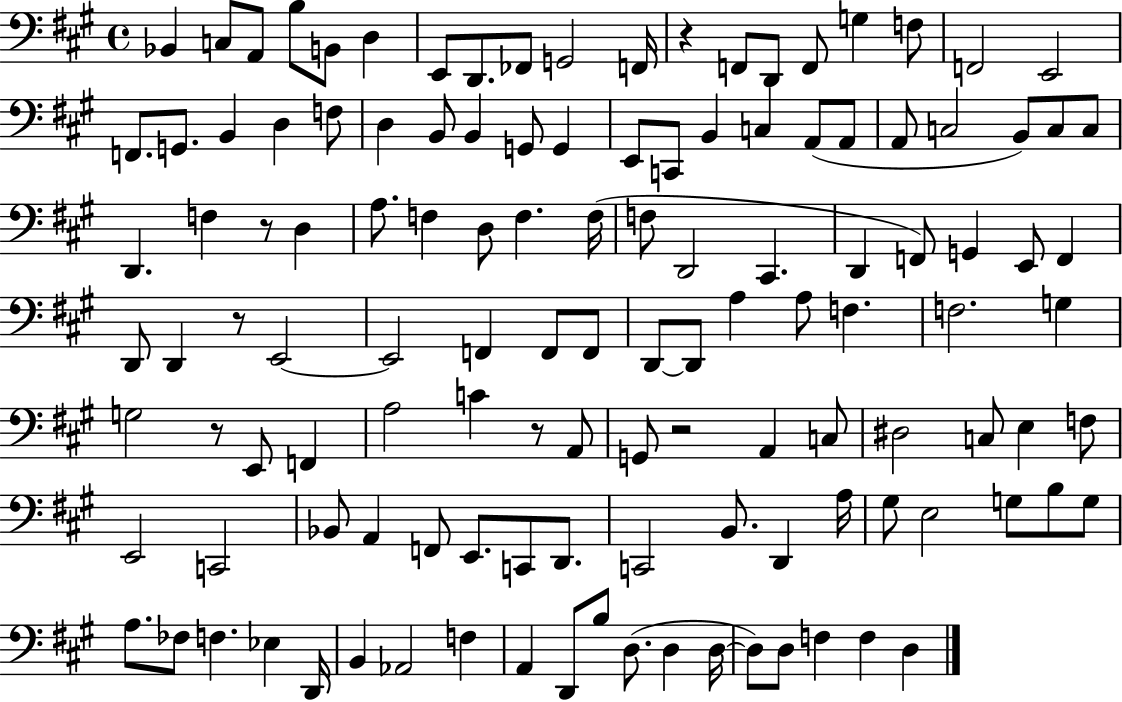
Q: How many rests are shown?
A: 6